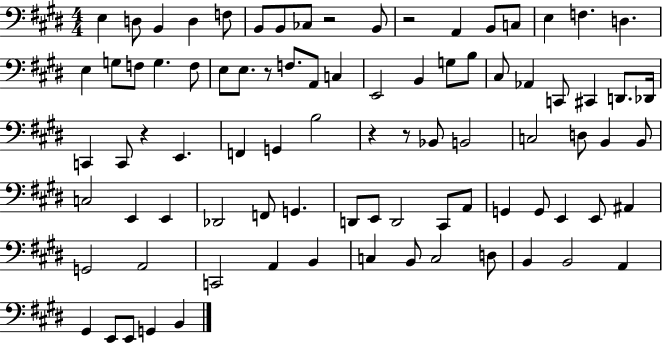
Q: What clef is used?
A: bass